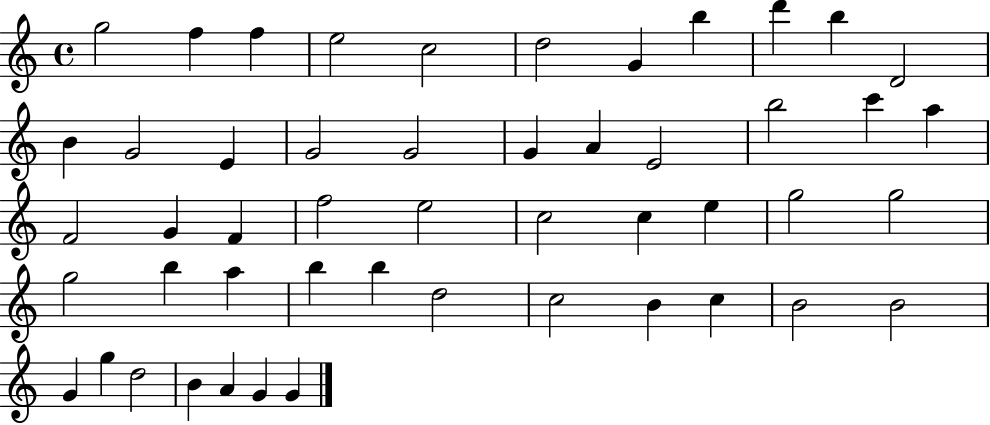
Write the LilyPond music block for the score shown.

{
  \clef treble
  \time 4/4
  \defaultTimeSignature
  \key c \major
  g''2 f''4 f''4 | e''2 c''2 | d''2 g'4 b''4 | d'''4 b''4 d'2 | \break b'4 g'2 e'4 | g'2 g'2 | g'4 a'4 e'2 | b''2 c'''4 a''4 | \break f'2 g'4 f'4 | f''2 e''2 | c''2 c''4 e''4 | g''2 g''2 | \break g''2 b''4 a''4 | b''4 b''4 d''2 | c''2 b'4 c''4 | b'2 b'2 | \break g'4 g''4 d''2 | b'4 a'4 g'4 g'4 | \bar "|."
}